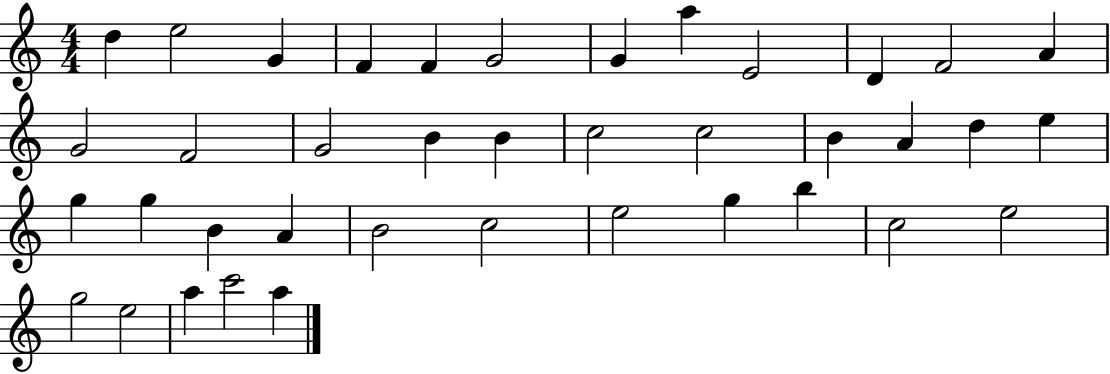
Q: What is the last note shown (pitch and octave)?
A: A5